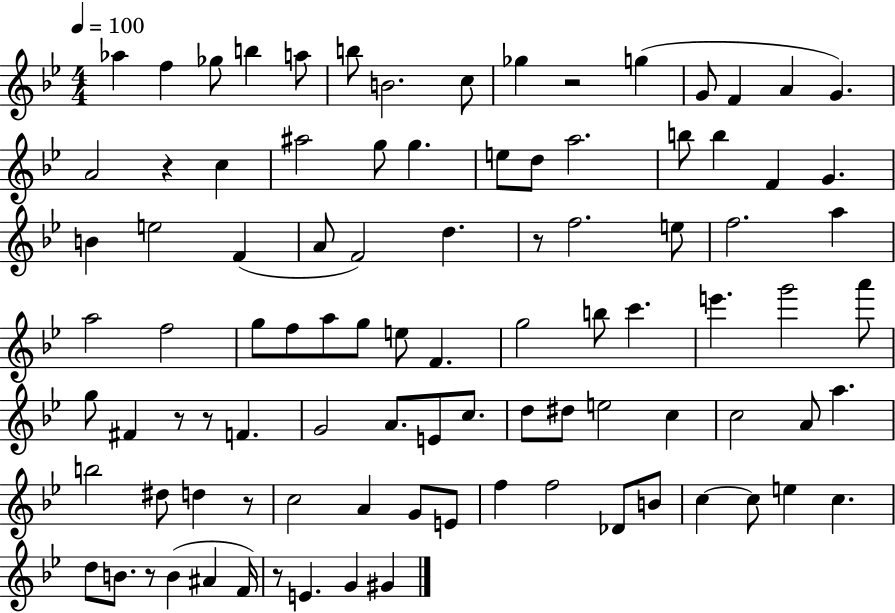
Ab5/q F5/q Gb5/e B5/q A5/e B5/e B4/h. C5/e Gb5/q R/h G5/q G4/e F4/q A4/q G4/q. A4/h R/q C5/q A#5/h G5/e G5/q. E5/e D5/e A5/h. B5/e B5/q F4/q G4/q. B4/q E5/h F4/q A4/e F4/h D5/q. R/e F5/h. E5/e F5/h. A5/q A5/h F5/h G5/e F5/e A5/e G5/e E5/e F4/q. G5/h B5/e C6/q. E6/q. G6/h A6/e G5/e F#4/q R/e R/e F4/q. G4/h A4/e. E4/e C5/e. D5/e D#5/e E5/h C5/q C5/h A4/e A5/q. B5/h D#5/e D5/q R/e C5/h A4/q G4/e E4/e F5/q F5/h Db4/e B4/e C5/q C5/e E5/q C5/q. D5/e B4/e. R/e B4/q A#4/q F4/s R/e E4/q. G4/q G#4/q